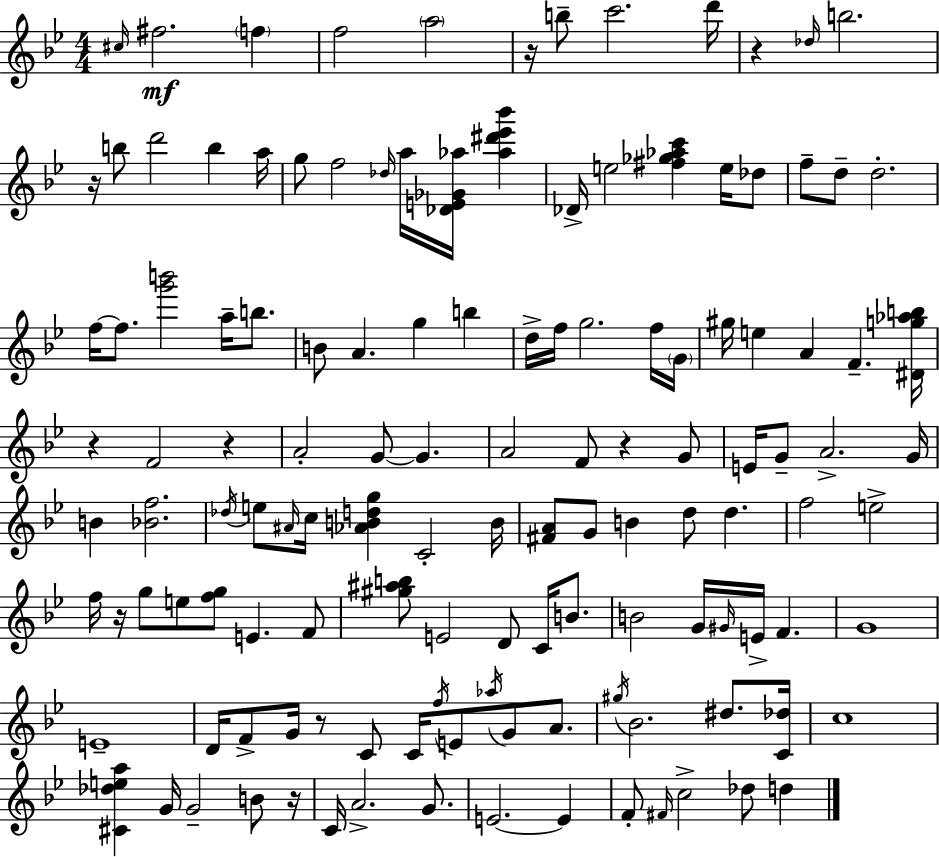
X:1
T:
M:4/4
L:1/8
K:Bb
{^c/2} !mf!^f6 =f2 | f4 a4 | z/2 !tenuto!=b c'6 d'/2 | z2 {_d/2} =b6 |
z/2 =b d'4 =b2 a/2 | g f4 {_d/2} a/2 [_D=E_G_a]/2 [_a^d'_e'b']2 | !accent!_D/2 =e4 [^f_g_ac']2 =e/2 _d | !tenuto!f !tenuto!d .d6 |
f/2- f3/2 [g'=b']4 !tenuto!a/2 =b3/2 | =B A3 g2 =b2 | !accent!d/2 f/2 g6 f/2 G/2 | ^g/2 =e2 A2 !tenuto!F3 [^D=g_a=b]/2 |
z2 F4 z2 | .A4 G- G3 | A4 F z2 G | =E/2 !tenuto!G !accent!A6 G/2 |
=B2 [_Bf]6 | {/_d/2} =e {^A/2} c/2 [_A=B=dg]2 .C4 =B/2 | [^FA] G =B2 d d3 | f4 !accent!=e4 |
f/2 z/2 g =e [fg] =E3 F | [^g^a=b] =E4 D C/2 =B3/2 | =B4 G/2 {^G/2} !accent!=E/2 F3 | G8 |
!tenuto!=E8 | D/2 !accent!F G/2 z C C/2 {/f/2} =E {/_a/2} G =A3/2 | {/^g/2} B6 ^d3/2 [C_d]/2 | c8 |
[^C_d=ea]2 G/2 !tenuto!G4 =B z/2 | C/2 !accent!A6 G3/2 | =E6- =E2 | .F {^F/2} !accent!c4 _d =d2 |]